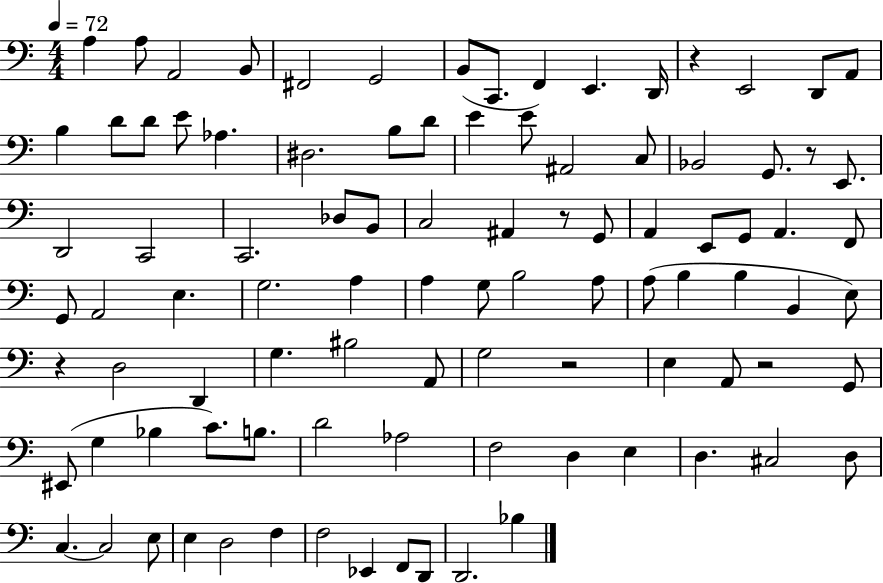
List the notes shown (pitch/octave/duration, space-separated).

A3/q A3/e A2/h B2/e F#2/h G2/h B2/e C2/e. F2/q E2/q. D2/s R/q E2/h D2/e A2/e B3/q D4/e D4/e E4/e Ab3/q. D#3/h. B3/e D4/e E4/q E4/e A#2/h C3/e Bb2/h G2/e. R/e E2/e. D2/h C2/h C2/h. Db3/e B2/e C3/h A#2/q R/e G2/e A2/q E2/e G2/e A2/q. F2/e G2/e A2/h E3/q. G3/h. A3/q A3/q G3/e B3/h A3/e A3/e B3/q B3/q B2/q E3/e R/q D3/h D2/q G3/q. B#3/h A2/e G3/h R/h E3/q A2/e R/h G2/e E#2/e G3/q Bb3/q C4/e. B3/e. D4/h Ab3/h F3/h D3/q E3/q D3/q. C#3/h D3/e C3/q. C3/h E3/e E3/q D3/h F3/q F3/h Eb2/q F2/e D2/e D2/h. Bb3/q